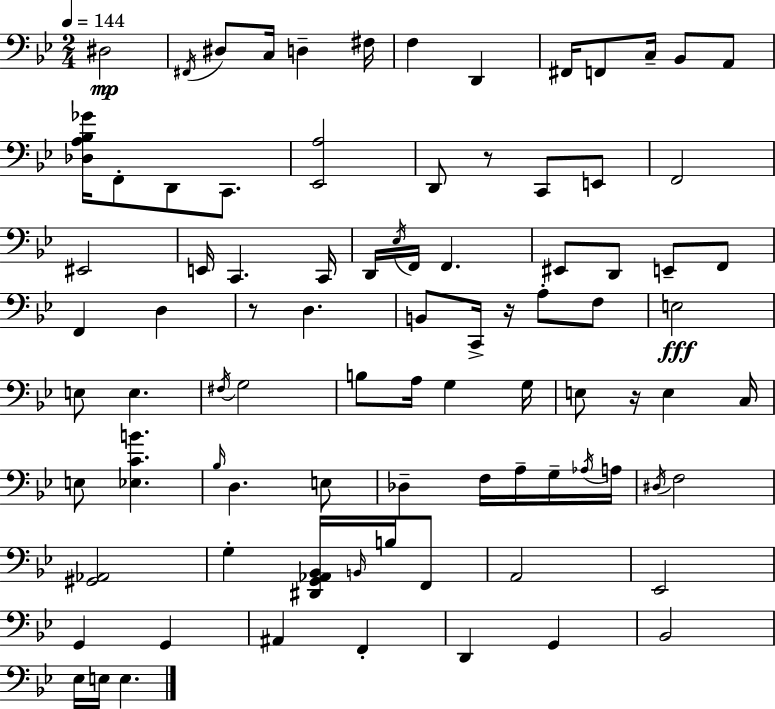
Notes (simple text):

D#3/h {F#2/s} D#3/e C3/s D3/q F#3/s F3/q D2/q F#2/s F2/e C3/s Bb2/e A2/e [Db3,A3,Bb3,Gb4]/s F2/e D2/e C2/e. [Eb2,A3]/h D2/e R/e C2/e E2/e F2/h E#2/h E2/s C2/q. C2/s D2/s {Eb3/s} F2/s F2/q. E#2/e D2/e E2/e F2/e F2/q D3/q R/e D3/q. B2/e C2/s R/s A3/e F3/e E3/h E3/e E3/q. {F#3/s} G3/h B3/e A3/s G3/q G3/s E3/e R/s E3/q C3/s E3/e [Eb3,C4,B4]/q. {Bb3/s} D3/q. E3/e Db3/q F3/s A3/s G3/s {Ab3/s} A3/s {D#3/s} F3/h [G#2,Ab2]/h G3/q [D#2,G2,Ab2,Bb2]/s {B2/s} B3/s F2/e A2/h Eb2/h G2/q G2/q A#2/q F2/q D2/q G2/q Bb2/h Eb3/s E3/s E3/q.